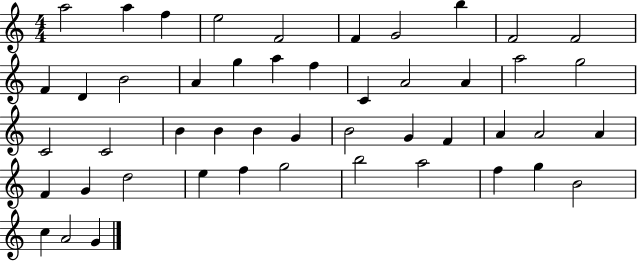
{
  \clef treble
  \numericTimeSignature
  \time 4/4
  \key c \major
  a''2 a''4 f''4 | e''2 f'2 | f'4 g'2 b''4 | f'2 f'2 | \break f'4 d'4 b'2 | a'4 g''4 a''4 f''4 | c'4 a'2 a'4 | a''2 g''2 | \break c'2 c'2 | b'4 b'4 b'4 g'4 | b'2 g'4 f'4 | a'4 a'2 a'4 | \break f'4 g'4 d''2 | e''4 f''4 g''2 | b''2 a''2 | f''4 g''4 b'2 | \break c''4 a'2 g'4 | \bar "|."
}